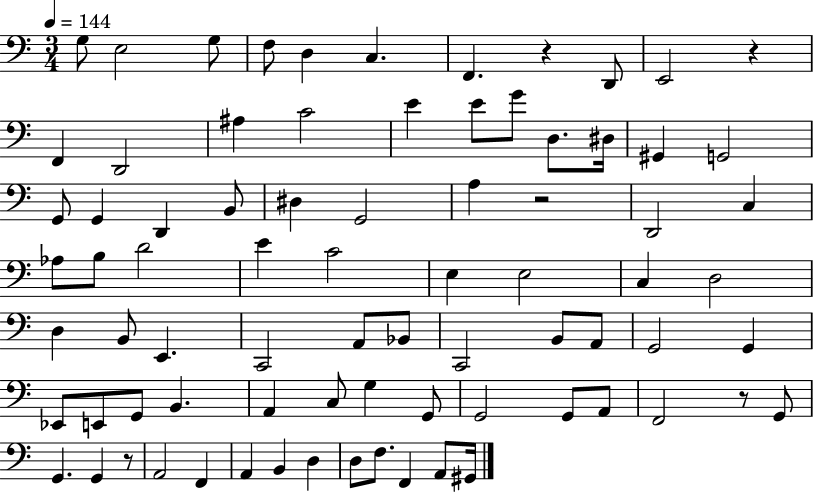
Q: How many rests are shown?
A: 5